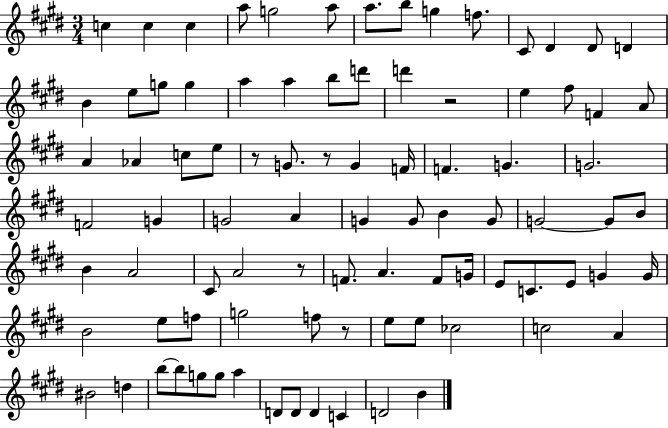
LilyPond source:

{
  \clef treble
  \numericTimeSignature
  \time 3/4
  \key e \major
  c''4 c''4 c''4 | a''8 g''2 a''8 | a''8. b''8 g''4 f''8. | cis'8 dis'4 dis'8 d'4 | \break b'4 e''8 g''8 g''4 | a''4 a''4 b''8 d'''8 | d'''4 r2 | e''4 fis''8 f'4 a'8 | \break a'4 aes'4 c''8 e''8 | r8 g'8. r8 g'4 f'16 | f'4. g'4. | g'2. | \break f'2 g'4 | g'2 a'4 | g'4 g'8 b'4 g'8 | g'2~ g'8 b'8 | \break b'4 a'2 | cis'8 a'2 r8 | f'8. a'4. f'8 g'16 | e'8 c'8. e'8 g'4 g'16 | \break b'2 e''8 f''8 | g''2 f''8 r8 | e''8 e''8 ces''2 | c''2 a'4 | \break bis'2 d''4 | b''8~ b''8 g''8 g''8 a''4 | d'8 d'8 d'4 c'4 | d'2 b'4 | \break \bar "|."
}